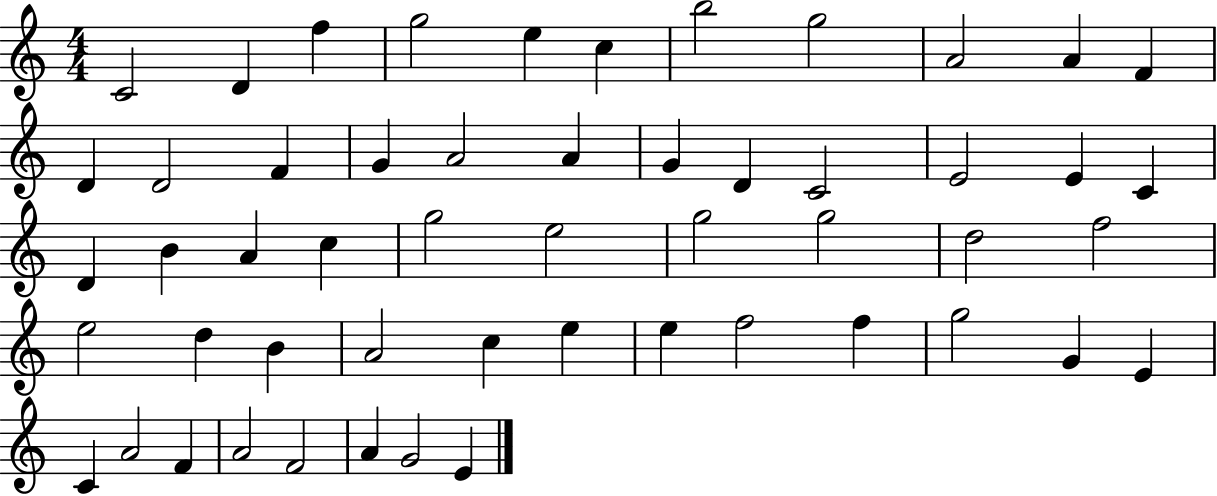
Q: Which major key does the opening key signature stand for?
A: C major